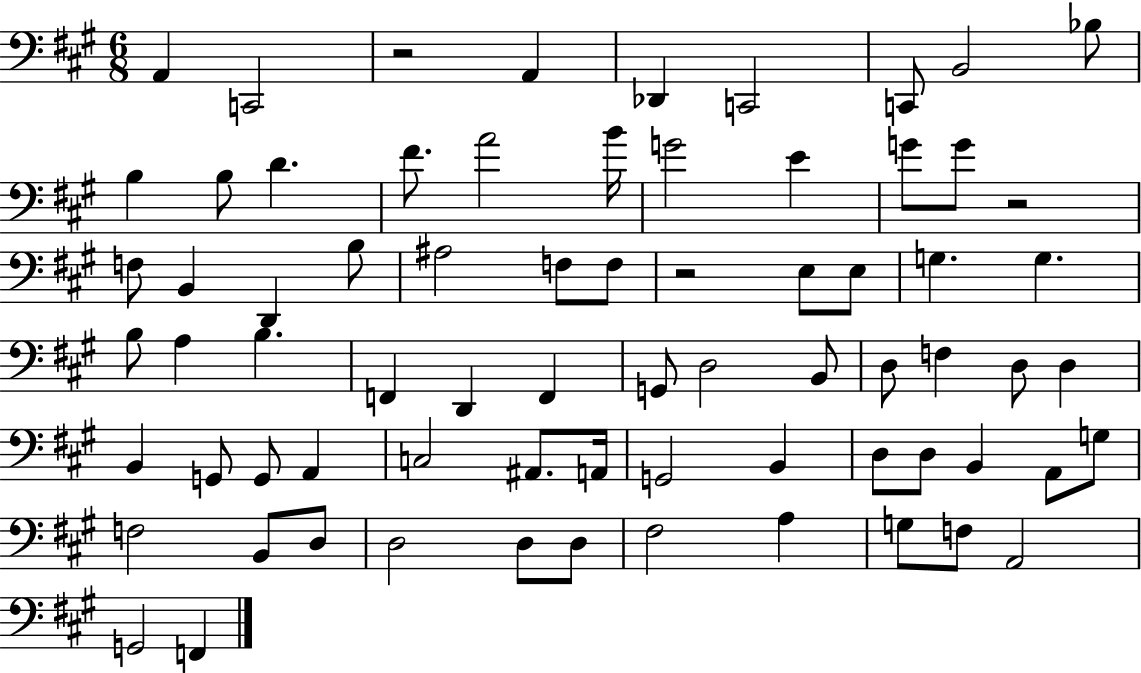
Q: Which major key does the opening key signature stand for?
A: A major